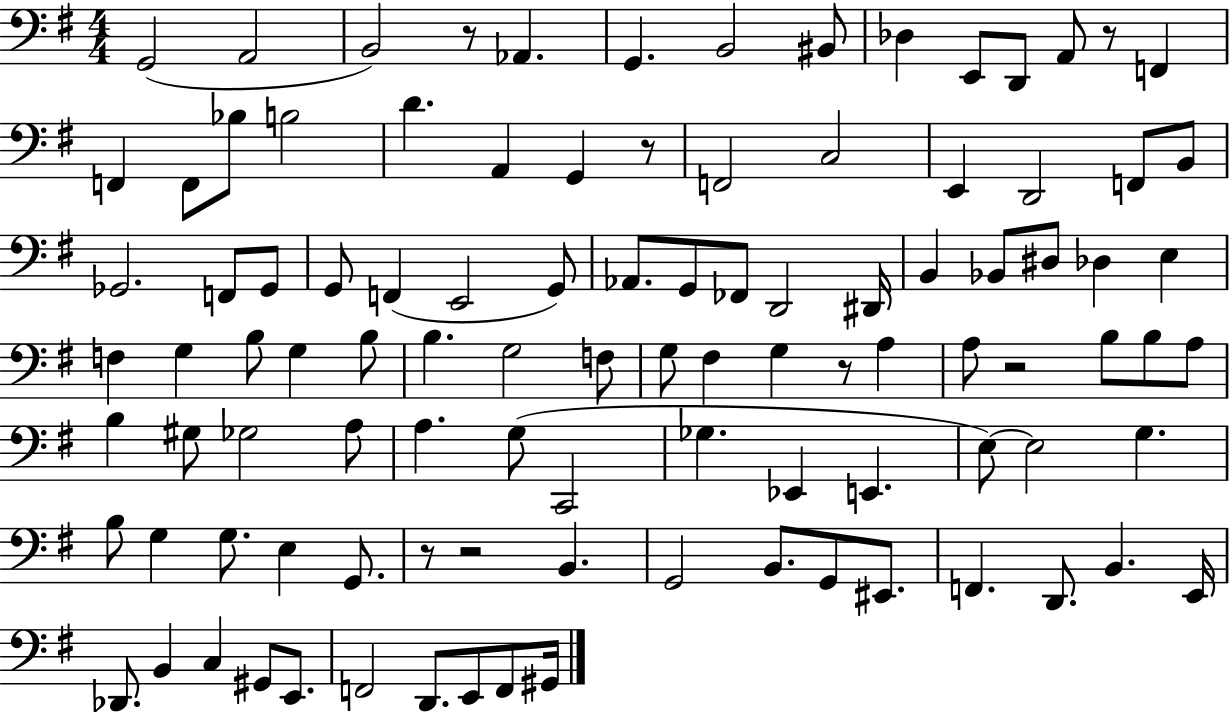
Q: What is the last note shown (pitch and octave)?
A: G#2